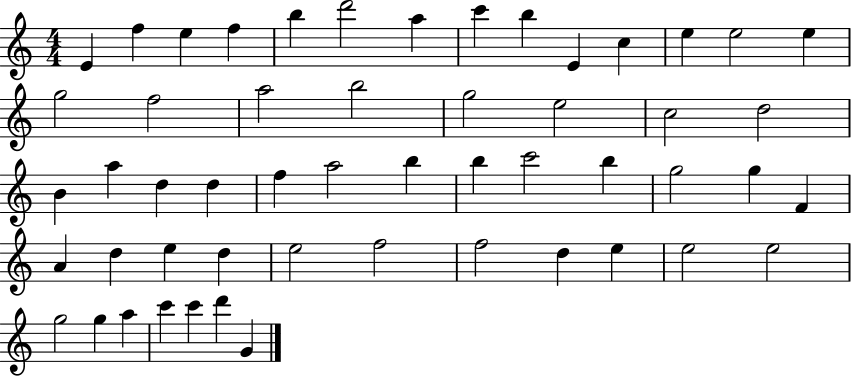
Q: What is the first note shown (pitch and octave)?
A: E4